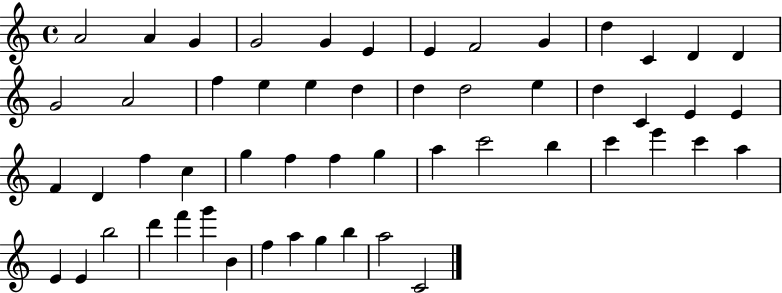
A4/h A4/q G4/q G4/h G4/q E4/q E4/q F4/h G4/q D5/q C4/q D4/q D4/q G4/h A4/h F5/q E5/q E5/q D5/q D5/q D5/h E5/q D5/q C4/q E4/q E4/q F4/q D4/q F5/q C5/q G5/q F5/q F5/q G5/q A5/q C6/h B5/q C6/q E6/q C6/q A5/q E4/q E4/q B5/h D6/q F6/q G6/q B4/q F5/q A5/q G5/q B5/q A5/h C4/h